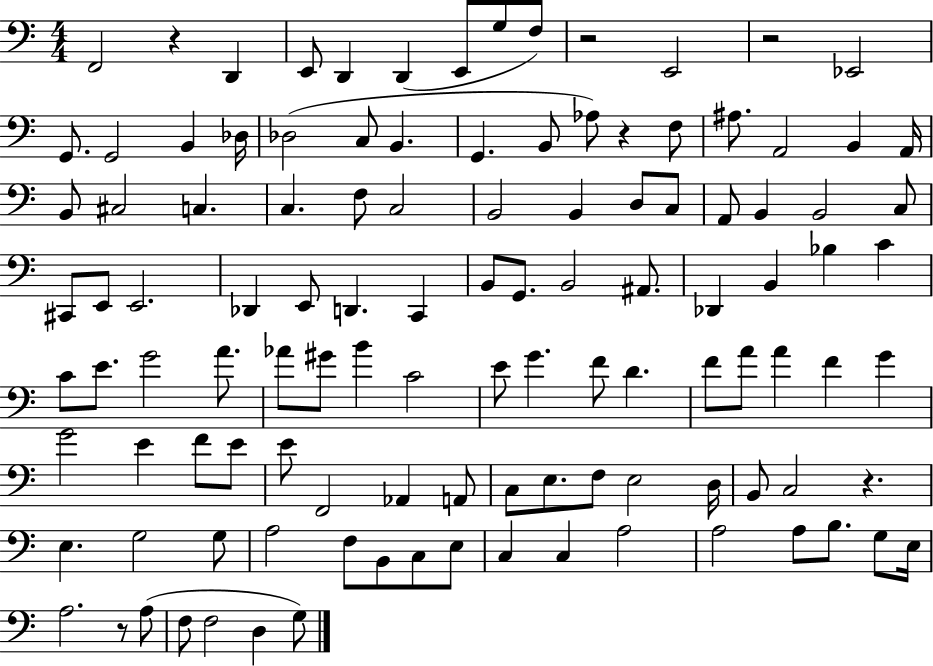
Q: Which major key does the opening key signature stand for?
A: C major